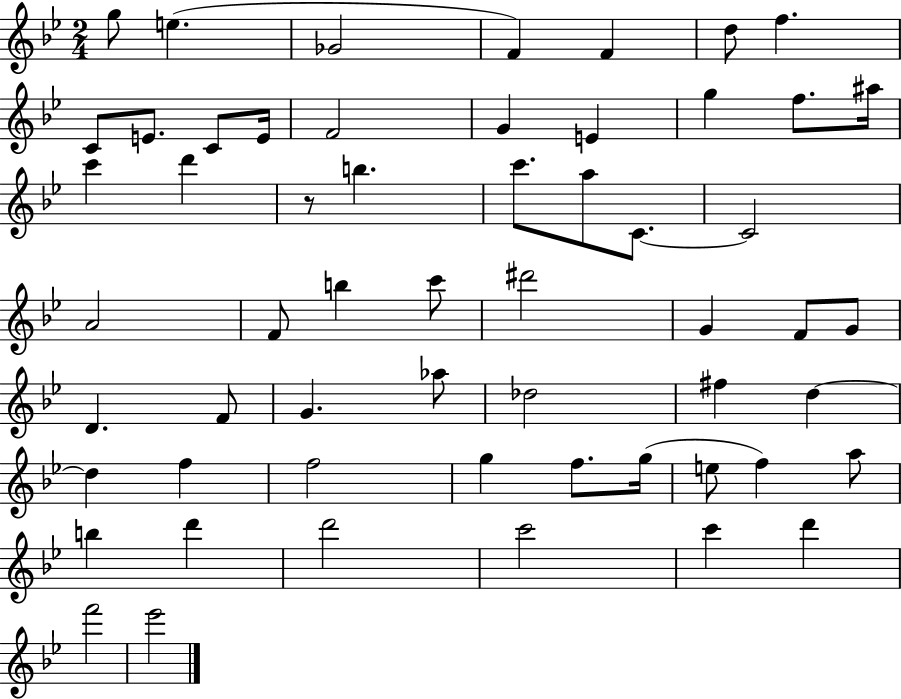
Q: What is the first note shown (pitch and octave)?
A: G5